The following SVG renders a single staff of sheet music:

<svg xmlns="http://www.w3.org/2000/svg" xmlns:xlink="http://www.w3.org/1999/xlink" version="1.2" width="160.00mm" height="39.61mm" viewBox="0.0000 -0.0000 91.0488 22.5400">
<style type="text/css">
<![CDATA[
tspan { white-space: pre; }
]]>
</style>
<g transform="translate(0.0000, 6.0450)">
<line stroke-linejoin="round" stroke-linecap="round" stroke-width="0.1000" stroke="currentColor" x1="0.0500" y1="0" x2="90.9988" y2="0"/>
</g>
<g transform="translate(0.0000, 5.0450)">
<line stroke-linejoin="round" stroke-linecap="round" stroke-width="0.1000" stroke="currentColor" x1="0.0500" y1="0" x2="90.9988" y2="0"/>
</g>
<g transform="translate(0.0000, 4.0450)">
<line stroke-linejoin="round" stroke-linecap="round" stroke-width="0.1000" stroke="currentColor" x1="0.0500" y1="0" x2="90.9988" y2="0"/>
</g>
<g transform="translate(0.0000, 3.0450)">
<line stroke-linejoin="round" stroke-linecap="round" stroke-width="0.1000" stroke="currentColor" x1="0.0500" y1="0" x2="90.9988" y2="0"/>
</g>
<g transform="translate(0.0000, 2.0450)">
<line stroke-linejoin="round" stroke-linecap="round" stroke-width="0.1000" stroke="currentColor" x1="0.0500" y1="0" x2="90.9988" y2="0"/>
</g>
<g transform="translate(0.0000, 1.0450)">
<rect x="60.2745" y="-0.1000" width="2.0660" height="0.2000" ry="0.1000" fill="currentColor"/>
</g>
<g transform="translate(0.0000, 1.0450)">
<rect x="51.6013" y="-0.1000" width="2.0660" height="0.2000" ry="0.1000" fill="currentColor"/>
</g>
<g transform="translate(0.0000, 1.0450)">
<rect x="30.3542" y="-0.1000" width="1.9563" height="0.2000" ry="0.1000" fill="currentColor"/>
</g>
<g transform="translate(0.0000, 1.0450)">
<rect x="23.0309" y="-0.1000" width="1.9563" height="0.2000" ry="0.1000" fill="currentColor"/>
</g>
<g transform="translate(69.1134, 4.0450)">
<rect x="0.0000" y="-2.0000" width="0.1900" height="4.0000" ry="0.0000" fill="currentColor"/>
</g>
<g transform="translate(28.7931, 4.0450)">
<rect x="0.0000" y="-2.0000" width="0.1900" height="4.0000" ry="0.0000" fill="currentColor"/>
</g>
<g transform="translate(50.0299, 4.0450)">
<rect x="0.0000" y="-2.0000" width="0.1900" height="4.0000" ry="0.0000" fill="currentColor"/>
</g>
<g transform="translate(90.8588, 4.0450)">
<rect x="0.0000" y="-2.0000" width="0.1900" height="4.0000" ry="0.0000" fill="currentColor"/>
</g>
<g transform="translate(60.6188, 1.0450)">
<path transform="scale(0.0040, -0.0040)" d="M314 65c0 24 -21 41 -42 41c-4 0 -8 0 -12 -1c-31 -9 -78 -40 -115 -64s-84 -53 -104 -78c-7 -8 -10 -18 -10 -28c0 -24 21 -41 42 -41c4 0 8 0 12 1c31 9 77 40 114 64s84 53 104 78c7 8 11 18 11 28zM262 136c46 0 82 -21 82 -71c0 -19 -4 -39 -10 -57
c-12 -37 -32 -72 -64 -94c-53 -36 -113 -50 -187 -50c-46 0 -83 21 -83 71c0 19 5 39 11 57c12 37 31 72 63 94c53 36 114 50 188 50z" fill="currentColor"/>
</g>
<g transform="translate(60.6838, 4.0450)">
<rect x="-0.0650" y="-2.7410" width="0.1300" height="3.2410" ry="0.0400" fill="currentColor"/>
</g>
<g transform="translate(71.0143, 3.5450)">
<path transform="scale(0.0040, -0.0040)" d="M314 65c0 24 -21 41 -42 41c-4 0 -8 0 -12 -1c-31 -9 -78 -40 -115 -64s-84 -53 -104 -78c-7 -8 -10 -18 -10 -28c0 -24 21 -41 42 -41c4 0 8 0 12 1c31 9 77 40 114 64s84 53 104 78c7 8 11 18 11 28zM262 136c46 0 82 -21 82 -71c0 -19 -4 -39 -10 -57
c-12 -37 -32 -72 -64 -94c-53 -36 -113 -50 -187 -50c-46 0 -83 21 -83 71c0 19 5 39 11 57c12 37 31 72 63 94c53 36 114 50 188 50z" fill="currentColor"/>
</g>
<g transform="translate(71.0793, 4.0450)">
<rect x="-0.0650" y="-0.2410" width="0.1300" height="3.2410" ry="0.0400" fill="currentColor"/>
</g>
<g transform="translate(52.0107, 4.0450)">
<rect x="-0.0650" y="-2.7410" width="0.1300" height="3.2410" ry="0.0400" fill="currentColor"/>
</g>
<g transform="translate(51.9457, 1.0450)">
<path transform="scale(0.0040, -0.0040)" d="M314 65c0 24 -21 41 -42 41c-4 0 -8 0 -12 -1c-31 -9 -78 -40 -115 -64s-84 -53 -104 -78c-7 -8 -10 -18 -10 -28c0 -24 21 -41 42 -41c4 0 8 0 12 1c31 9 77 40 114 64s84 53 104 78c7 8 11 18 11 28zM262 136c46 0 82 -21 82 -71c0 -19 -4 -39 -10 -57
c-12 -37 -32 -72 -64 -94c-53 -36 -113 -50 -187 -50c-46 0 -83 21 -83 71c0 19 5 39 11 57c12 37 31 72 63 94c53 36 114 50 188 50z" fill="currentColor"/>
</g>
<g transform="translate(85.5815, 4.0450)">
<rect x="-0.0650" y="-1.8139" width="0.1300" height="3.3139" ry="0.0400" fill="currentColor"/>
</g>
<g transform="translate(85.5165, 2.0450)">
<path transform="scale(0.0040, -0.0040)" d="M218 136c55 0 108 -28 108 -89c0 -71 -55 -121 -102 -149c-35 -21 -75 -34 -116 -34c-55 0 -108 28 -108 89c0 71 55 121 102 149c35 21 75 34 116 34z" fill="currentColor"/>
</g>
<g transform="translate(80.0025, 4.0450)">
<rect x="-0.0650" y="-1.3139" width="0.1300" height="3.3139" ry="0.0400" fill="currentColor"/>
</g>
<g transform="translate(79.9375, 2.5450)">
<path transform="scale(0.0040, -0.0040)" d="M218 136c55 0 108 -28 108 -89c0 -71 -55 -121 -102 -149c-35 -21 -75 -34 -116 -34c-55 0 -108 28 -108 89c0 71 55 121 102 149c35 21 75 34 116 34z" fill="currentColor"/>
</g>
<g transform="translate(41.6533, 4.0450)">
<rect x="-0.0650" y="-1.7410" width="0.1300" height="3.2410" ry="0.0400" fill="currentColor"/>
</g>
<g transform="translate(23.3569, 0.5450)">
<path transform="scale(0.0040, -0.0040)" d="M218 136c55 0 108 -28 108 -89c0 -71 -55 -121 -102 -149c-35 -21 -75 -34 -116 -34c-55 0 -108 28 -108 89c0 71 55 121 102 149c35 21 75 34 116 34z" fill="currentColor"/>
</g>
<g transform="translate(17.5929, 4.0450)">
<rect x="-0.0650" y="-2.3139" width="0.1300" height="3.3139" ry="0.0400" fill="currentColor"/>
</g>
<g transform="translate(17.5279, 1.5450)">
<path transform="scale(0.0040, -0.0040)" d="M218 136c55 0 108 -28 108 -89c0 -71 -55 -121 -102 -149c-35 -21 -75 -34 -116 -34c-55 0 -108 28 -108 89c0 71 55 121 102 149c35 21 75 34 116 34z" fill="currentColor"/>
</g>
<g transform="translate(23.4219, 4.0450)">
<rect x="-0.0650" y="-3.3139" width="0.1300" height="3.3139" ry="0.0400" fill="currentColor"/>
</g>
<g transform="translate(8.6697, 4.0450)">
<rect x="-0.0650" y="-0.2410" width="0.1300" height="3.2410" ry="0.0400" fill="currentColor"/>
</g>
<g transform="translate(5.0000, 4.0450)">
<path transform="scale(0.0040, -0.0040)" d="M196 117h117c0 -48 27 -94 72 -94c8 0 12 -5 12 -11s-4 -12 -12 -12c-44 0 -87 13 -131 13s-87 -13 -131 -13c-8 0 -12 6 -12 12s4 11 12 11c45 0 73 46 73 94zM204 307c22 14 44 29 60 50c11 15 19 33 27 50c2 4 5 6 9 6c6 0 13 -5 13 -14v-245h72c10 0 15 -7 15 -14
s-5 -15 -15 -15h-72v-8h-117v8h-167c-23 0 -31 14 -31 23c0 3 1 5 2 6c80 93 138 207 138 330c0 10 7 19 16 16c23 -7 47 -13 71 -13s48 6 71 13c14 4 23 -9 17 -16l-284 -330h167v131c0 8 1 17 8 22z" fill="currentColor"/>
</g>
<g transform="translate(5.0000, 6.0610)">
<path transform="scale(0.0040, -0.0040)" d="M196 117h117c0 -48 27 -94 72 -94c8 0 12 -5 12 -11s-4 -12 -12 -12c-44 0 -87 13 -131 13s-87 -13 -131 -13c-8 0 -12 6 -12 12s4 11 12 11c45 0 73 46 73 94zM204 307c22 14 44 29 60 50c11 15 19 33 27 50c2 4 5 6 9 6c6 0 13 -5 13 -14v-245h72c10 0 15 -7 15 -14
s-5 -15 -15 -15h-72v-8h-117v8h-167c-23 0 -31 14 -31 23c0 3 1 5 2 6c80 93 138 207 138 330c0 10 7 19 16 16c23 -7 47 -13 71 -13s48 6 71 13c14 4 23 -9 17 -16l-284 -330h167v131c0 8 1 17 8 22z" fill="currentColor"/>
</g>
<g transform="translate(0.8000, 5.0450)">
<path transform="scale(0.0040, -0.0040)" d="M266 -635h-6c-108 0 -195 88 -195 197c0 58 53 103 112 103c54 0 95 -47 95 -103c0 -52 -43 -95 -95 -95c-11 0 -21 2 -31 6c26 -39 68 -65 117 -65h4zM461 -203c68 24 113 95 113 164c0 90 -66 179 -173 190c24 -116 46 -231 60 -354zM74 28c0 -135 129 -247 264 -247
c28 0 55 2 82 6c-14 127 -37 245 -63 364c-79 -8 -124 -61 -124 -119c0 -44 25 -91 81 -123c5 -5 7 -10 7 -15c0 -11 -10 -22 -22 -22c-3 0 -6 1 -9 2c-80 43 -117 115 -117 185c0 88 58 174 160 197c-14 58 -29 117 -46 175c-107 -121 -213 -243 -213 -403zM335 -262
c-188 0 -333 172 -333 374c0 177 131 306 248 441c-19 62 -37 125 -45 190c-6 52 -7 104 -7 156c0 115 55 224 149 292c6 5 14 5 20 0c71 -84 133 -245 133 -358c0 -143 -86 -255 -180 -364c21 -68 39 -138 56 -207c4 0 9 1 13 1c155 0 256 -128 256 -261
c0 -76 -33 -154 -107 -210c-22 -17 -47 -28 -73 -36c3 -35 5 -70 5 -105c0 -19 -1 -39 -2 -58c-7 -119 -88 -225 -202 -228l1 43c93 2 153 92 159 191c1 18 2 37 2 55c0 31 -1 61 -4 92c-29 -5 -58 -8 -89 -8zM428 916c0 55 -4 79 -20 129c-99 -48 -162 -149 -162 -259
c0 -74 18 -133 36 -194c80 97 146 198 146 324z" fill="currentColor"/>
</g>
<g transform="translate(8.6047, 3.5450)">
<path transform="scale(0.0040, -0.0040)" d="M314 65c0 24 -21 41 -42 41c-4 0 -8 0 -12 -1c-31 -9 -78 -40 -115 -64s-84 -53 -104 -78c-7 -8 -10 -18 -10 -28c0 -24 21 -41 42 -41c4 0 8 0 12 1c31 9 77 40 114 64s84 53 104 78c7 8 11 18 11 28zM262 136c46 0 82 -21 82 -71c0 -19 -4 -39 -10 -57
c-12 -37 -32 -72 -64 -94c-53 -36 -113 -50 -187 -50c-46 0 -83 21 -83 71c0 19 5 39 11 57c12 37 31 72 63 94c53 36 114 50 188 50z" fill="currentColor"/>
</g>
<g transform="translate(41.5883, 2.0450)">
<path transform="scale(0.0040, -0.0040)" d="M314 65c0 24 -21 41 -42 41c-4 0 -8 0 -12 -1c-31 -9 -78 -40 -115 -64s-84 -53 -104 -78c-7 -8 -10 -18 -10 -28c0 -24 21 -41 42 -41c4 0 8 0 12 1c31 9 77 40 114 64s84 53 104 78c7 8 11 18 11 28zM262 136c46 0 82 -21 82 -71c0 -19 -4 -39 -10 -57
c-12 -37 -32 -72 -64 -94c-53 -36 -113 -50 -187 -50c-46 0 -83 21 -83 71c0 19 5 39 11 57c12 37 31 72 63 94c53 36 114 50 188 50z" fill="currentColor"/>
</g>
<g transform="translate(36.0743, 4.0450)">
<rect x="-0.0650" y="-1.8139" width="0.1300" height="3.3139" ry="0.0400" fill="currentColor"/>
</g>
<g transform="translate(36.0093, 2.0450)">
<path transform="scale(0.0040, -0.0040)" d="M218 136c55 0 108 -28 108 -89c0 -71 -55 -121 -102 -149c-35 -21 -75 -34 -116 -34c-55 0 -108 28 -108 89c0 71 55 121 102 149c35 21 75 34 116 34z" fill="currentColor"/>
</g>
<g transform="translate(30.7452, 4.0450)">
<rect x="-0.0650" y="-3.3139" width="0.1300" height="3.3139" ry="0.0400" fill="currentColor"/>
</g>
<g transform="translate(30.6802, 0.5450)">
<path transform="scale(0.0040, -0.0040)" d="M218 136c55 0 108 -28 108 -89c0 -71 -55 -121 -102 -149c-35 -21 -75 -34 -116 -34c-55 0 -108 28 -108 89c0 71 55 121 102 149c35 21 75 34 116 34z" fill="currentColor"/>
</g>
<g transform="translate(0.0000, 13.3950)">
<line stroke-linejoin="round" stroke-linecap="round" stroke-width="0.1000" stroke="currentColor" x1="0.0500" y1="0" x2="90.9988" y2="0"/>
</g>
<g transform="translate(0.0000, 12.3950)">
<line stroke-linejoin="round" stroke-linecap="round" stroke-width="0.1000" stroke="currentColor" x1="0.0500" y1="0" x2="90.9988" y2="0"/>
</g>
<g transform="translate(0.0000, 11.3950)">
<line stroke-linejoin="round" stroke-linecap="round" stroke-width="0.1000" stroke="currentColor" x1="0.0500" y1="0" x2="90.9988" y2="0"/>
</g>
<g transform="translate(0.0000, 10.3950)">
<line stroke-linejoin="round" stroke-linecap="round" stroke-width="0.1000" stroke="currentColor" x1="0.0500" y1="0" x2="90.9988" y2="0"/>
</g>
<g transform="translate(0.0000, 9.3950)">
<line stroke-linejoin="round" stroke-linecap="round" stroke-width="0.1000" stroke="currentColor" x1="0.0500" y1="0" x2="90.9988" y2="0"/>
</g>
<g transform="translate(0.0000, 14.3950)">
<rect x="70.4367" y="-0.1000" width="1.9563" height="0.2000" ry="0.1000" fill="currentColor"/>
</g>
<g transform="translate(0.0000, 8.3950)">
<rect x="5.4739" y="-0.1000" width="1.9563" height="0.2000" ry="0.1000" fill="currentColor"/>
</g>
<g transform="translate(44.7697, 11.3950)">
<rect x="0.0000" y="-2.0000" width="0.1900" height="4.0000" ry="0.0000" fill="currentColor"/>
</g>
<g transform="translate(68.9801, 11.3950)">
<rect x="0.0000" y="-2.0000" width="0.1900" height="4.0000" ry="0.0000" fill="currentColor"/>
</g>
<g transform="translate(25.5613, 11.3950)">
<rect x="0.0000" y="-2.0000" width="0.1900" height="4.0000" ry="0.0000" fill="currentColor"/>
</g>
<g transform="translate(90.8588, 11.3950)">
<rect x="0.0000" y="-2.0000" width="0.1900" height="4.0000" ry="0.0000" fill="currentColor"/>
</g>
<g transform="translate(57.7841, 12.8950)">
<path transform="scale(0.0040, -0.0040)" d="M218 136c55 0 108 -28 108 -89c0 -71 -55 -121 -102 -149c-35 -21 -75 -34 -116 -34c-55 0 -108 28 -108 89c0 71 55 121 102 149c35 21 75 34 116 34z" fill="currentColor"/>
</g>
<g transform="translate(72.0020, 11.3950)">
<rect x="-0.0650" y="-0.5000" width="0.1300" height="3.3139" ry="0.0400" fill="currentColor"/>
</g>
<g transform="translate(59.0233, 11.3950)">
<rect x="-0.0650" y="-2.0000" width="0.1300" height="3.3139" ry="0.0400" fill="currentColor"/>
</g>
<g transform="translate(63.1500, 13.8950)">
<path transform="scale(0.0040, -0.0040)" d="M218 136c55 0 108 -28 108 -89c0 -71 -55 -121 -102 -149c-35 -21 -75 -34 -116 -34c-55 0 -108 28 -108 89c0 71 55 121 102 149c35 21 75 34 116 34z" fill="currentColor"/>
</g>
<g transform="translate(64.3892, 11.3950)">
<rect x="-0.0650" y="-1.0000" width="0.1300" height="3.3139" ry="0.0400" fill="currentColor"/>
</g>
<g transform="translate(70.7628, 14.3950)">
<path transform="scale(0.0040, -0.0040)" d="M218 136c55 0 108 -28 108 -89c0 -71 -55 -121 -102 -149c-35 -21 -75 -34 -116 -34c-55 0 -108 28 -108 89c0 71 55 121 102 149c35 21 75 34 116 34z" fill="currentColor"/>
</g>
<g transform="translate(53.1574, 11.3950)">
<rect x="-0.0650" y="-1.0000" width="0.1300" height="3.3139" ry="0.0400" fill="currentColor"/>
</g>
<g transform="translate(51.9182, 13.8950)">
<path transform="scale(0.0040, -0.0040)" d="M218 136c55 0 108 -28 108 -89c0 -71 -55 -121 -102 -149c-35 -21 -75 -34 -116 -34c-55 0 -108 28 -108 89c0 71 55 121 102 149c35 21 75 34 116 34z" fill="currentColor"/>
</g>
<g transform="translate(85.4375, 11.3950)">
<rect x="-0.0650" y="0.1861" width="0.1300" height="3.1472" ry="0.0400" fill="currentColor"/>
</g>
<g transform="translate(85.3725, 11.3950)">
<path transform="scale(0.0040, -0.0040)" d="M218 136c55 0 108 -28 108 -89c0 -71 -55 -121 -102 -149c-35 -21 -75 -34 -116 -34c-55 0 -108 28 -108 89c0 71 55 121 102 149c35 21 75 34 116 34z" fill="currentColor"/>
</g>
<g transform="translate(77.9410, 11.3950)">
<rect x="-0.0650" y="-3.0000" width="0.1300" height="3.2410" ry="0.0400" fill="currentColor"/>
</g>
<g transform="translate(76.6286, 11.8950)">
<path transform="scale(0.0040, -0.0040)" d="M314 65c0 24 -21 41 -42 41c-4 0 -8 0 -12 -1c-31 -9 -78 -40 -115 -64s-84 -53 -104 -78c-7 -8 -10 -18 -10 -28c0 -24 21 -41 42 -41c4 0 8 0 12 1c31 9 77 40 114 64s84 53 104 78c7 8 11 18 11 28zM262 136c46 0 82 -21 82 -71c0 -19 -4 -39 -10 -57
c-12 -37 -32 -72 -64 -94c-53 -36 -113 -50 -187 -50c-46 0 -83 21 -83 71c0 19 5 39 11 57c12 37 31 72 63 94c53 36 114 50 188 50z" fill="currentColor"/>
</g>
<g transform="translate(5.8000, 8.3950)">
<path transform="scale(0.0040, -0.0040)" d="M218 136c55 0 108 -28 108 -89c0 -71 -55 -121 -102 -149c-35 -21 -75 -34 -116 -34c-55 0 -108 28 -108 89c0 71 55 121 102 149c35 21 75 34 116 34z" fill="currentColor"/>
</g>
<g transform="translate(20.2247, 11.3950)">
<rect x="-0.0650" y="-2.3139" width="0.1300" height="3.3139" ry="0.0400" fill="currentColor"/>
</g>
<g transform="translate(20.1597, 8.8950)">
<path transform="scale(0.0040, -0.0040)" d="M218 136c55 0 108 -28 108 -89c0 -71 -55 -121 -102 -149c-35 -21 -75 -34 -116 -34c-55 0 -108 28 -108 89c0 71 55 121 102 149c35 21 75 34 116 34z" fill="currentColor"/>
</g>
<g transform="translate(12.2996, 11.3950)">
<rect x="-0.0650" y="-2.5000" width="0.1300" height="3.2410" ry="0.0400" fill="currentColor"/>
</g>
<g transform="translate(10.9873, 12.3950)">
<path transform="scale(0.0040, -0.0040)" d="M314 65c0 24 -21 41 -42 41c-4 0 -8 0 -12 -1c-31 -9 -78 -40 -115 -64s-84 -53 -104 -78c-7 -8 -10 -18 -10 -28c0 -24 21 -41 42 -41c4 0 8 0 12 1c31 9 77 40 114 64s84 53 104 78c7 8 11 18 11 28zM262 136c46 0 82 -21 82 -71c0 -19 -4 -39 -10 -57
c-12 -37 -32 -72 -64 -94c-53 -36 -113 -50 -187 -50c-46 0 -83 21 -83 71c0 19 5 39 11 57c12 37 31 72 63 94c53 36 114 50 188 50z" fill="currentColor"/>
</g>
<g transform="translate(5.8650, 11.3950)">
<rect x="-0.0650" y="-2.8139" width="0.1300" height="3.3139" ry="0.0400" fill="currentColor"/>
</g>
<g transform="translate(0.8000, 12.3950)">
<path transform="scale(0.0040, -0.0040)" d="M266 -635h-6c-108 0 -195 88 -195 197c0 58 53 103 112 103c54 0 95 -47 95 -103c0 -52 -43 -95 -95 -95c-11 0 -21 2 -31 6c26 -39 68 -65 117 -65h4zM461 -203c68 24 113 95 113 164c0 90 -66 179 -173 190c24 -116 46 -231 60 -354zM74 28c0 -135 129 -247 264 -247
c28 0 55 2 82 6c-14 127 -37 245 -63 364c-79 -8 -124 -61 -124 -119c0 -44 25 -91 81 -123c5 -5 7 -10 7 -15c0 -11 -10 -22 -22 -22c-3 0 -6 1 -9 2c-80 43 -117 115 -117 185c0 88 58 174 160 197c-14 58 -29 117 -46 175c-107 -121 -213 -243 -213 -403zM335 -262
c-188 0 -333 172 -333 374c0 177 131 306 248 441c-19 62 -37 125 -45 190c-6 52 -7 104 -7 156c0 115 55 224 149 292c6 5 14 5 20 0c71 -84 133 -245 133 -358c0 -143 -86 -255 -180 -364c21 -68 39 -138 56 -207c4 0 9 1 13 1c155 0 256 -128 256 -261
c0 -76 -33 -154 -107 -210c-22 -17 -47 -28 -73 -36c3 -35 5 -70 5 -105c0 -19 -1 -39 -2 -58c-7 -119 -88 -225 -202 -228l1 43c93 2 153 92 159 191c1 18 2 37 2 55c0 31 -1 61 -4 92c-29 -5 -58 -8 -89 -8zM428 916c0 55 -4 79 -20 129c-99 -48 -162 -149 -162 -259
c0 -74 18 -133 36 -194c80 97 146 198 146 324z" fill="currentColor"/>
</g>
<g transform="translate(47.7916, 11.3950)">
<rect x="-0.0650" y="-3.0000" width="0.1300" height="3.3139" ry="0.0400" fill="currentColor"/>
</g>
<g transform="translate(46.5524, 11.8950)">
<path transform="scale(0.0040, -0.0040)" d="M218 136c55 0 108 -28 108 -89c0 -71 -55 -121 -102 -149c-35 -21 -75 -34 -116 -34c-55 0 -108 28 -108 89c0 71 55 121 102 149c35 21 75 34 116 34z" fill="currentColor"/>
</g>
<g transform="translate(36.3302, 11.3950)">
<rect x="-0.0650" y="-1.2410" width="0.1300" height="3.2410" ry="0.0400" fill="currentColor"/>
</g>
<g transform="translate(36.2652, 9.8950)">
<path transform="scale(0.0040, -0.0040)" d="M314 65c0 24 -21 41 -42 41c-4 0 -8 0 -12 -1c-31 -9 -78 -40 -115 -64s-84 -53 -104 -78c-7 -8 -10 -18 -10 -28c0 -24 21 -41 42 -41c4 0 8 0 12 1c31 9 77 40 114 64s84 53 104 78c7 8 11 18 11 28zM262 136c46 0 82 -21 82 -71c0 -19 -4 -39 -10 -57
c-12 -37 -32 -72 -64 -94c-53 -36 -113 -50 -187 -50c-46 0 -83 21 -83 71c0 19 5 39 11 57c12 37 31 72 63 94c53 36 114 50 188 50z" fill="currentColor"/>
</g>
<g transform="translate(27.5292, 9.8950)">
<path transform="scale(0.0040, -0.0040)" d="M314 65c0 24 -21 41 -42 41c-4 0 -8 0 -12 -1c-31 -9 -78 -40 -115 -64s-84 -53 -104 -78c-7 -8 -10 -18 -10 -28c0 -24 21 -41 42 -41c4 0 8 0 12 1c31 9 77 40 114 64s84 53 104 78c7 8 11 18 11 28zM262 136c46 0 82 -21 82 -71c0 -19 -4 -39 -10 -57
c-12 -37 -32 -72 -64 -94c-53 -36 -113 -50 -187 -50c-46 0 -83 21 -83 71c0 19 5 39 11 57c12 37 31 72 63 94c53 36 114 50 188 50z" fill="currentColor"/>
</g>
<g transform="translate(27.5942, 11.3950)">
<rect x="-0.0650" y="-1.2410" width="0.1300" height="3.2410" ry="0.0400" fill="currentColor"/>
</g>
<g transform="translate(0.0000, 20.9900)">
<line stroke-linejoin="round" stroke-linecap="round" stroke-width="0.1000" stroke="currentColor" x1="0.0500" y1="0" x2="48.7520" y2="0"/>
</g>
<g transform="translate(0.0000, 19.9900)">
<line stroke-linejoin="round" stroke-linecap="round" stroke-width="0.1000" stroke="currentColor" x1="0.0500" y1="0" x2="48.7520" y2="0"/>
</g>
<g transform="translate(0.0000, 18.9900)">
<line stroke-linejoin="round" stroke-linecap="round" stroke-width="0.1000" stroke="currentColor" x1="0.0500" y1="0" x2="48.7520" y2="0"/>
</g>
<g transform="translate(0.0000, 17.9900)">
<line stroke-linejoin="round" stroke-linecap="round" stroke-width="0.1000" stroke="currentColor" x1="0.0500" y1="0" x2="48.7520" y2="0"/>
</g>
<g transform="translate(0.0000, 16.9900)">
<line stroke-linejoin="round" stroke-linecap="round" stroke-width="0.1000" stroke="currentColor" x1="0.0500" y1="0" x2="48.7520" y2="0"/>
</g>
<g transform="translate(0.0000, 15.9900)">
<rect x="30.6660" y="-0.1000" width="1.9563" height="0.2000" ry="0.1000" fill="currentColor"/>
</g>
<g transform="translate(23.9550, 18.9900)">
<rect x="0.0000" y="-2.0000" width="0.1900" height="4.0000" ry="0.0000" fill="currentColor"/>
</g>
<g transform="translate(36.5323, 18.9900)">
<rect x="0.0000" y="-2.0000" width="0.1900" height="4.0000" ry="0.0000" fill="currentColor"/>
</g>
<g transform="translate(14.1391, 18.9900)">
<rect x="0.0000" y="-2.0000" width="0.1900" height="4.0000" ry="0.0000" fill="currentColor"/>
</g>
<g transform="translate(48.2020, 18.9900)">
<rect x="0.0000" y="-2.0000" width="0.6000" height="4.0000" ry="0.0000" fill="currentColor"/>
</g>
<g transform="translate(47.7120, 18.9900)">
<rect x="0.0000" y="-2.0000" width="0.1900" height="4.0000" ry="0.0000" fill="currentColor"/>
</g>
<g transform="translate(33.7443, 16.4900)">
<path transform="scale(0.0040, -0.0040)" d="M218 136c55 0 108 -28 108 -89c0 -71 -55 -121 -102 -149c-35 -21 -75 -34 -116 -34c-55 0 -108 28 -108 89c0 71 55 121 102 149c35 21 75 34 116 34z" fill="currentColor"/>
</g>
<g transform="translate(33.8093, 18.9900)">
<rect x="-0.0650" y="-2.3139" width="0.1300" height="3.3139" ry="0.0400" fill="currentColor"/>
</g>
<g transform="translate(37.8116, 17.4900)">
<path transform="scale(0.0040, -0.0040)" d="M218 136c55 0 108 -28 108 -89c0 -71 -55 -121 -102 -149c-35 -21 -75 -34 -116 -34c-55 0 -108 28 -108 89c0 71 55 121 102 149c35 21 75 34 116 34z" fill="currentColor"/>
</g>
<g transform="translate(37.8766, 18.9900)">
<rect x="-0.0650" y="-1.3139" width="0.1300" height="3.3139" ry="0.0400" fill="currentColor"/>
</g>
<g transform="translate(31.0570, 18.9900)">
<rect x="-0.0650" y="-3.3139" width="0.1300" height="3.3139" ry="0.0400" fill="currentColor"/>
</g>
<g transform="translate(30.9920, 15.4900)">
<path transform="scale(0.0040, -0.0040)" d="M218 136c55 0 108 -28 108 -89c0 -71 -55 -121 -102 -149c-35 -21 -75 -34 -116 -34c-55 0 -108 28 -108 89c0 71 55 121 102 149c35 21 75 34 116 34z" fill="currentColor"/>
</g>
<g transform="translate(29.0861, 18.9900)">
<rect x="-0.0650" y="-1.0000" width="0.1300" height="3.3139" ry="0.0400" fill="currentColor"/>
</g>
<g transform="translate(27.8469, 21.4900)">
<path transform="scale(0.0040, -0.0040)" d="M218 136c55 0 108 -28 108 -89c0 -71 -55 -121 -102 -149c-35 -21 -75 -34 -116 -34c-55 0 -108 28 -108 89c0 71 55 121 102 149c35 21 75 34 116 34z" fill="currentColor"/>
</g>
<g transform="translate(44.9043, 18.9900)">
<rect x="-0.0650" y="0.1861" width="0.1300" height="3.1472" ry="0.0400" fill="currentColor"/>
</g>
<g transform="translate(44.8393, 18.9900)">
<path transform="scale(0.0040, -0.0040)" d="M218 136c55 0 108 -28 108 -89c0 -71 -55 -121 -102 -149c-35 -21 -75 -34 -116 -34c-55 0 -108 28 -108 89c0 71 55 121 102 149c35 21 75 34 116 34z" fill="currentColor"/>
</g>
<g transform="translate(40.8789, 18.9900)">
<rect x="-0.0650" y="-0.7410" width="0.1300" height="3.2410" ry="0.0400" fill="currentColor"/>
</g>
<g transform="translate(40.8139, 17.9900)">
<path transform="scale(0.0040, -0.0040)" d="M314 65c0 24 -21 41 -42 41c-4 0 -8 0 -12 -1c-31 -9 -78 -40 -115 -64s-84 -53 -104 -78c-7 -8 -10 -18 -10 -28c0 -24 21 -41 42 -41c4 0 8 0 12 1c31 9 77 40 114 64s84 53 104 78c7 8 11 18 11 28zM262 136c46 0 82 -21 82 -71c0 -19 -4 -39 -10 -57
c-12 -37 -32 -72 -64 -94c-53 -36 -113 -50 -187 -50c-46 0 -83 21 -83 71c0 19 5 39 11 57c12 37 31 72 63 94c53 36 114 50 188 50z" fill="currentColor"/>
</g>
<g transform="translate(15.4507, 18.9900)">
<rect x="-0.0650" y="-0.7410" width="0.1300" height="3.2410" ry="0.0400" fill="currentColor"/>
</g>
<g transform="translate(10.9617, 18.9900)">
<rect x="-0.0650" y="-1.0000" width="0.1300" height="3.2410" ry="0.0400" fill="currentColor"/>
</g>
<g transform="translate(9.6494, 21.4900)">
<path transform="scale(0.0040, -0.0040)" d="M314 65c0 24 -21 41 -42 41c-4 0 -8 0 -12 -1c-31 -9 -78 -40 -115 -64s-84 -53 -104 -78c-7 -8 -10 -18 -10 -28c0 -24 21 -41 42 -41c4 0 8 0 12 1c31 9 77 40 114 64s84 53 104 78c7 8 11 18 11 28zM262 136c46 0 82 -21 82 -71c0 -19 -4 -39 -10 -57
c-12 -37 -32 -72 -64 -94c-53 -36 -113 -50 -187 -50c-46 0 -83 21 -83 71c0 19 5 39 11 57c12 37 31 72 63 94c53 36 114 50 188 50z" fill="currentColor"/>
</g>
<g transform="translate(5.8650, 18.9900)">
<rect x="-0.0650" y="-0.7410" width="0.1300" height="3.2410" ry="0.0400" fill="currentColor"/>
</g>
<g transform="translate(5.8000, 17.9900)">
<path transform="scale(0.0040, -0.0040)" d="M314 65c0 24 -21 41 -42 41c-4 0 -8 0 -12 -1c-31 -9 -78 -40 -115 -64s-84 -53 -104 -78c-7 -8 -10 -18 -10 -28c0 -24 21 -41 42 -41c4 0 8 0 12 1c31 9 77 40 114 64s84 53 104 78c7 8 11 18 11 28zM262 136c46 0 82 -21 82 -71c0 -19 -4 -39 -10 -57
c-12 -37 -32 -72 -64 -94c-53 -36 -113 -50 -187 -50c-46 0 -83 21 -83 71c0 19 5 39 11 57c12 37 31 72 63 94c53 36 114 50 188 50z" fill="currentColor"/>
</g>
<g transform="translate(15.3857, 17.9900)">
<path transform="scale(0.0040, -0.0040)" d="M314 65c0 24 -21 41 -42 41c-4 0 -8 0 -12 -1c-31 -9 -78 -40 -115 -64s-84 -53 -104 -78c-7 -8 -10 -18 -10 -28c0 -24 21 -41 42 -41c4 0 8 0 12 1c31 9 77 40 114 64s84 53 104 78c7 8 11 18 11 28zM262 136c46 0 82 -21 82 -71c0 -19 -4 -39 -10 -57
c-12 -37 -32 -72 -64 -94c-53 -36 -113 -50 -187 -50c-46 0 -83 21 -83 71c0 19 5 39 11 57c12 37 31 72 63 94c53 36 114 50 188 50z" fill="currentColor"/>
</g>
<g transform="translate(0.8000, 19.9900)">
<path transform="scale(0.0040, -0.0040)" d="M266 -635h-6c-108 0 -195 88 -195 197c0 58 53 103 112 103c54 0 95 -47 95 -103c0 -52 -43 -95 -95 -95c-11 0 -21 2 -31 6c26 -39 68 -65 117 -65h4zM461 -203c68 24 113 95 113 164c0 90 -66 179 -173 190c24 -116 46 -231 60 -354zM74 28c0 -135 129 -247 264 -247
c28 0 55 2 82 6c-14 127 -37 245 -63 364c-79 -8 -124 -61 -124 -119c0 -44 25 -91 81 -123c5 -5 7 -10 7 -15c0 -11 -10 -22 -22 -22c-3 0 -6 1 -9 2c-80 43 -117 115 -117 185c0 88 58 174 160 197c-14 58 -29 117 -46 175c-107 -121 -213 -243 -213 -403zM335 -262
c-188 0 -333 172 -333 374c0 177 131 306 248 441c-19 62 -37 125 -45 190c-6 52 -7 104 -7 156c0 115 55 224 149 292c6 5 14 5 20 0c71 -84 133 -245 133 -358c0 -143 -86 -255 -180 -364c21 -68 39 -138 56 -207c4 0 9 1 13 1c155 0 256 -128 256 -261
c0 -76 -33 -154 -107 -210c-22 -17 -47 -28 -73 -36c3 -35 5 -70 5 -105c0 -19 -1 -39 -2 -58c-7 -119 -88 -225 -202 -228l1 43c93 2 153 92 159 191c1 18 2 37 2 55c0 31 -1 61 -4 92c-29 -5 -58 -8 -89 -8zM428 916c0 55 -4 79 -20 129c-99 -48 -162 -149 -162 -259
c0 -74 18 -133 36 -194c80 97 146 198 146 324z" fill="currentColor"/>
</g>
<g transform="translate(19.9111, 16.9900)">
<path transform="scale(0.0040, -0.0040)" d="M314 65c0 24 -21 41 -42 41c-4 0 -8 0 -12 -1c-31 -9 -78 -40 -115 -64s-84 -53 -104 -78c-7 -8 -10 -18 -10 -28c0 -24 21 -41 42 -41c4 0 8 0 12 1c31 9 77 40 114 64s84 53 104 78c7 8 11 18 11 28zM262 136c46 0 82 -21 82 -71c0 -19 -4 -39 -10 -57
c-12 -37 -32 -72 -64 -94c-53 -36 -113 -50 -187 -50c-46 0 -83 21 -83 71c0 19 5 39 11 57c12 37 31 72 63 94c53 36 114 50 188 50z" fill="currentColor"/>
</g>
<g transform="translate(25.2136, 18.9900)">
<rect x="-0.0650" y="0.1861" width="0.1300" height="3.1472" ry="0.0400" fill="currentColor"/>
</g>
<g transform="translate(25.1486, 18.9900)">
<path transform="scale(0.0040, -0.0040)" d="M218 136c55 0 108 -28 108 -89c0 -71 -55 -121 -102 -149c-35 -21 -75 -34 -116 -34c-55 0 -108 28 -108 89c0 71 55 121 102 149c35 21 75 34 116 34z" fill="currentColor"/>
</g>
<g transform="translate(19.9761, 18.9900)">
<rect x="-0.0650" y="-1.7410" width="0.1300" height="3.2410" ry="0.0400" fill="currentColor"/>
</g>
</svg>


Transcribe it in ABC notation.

X:1
T:
M:4/4
L:1/8
K:C
c4 g2 b2 | b2 f2 f4 | a4 a4 | c4 e2 f2 |
a2 G4 g2 | e4 e4 | A2 D2 F2 D2 | C2 A4 B2 |
d4 D4 | d4 f4 | B2 D2 b2 g2 | e2 d4 B2 |]